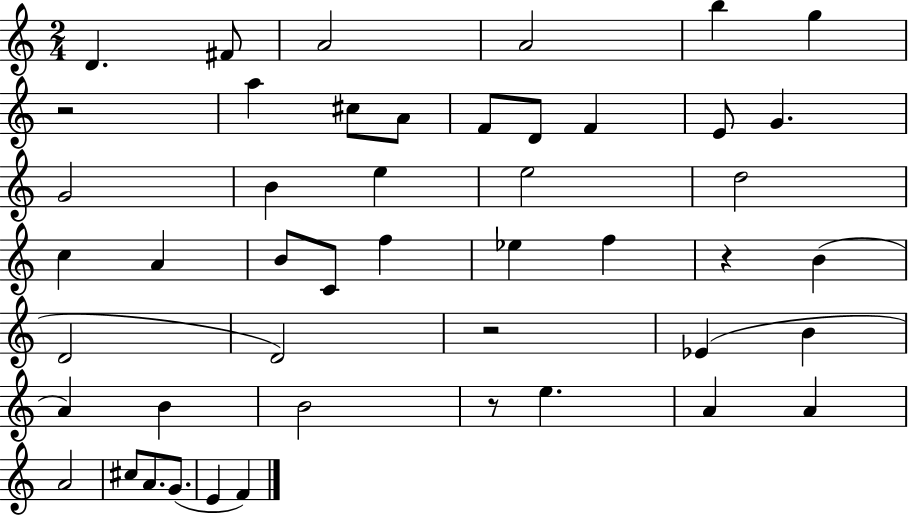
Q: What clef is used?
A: treble